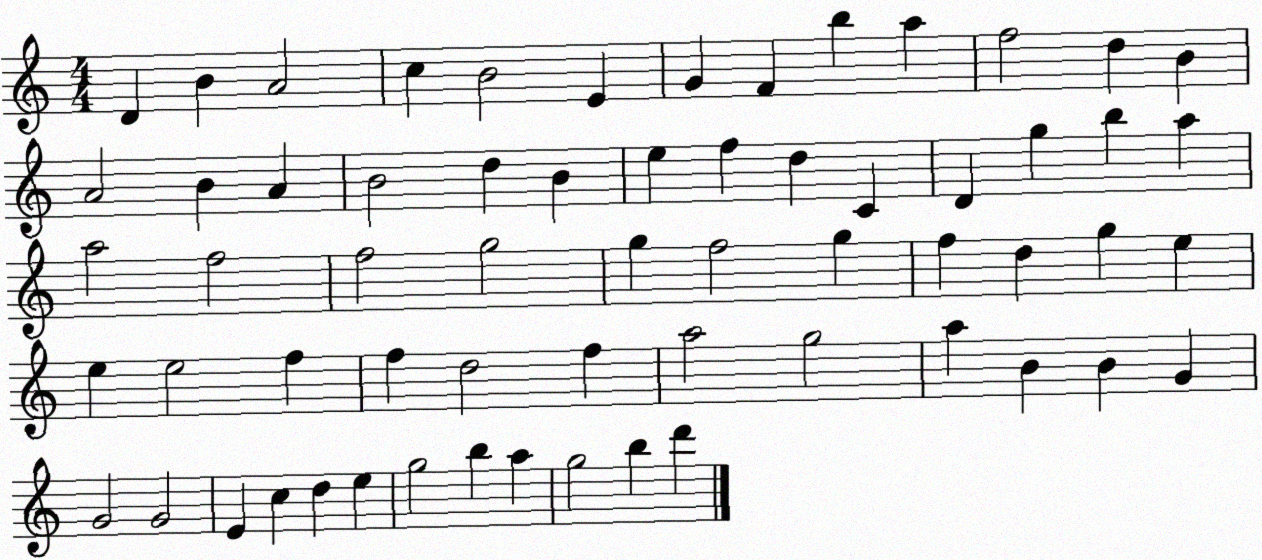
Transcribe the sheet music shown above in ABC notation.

X:1
T:
M:4/4
L:1/8
K:C
D2 B2 A4 | c2 B4 E2 | G2 F2 b2 a2 | f4 d2 B2 |
A4 B2 A2 | B4 d2 B2 | e2 f2 d2 C2 | D2 g2 b2 a2 |
a4 f4 | f4 g4 | g2 f4 g2 | f2 d2 g2 e2 |
e2 e4 f2 | f2 d4 f2 | a4 g4 | a2 B2 B2 G2 |
G4 G4 | E2 c2 d2 e2 | g4 b2 a2 | g4 b2 d'2 |]